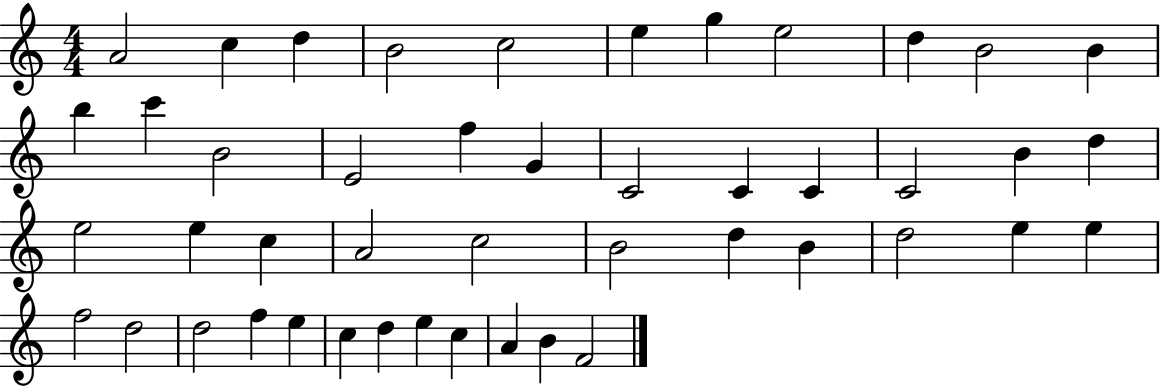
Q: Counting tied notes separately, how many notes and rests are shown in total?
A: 46